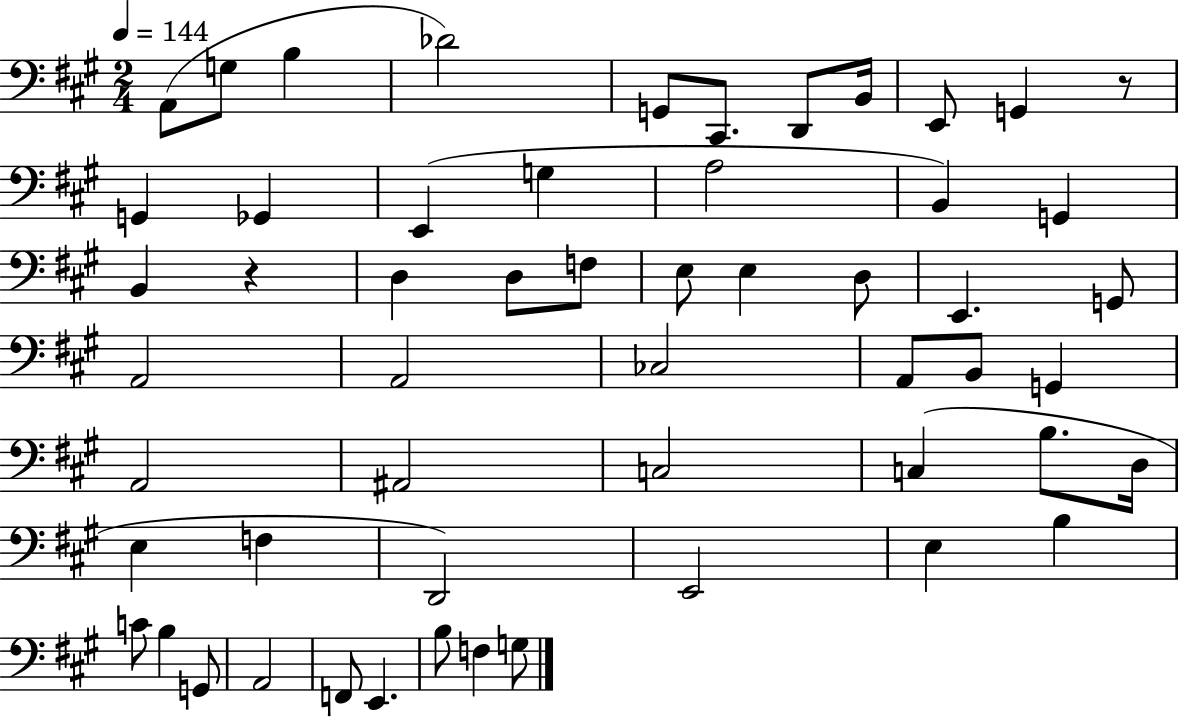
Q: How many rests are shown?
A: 2